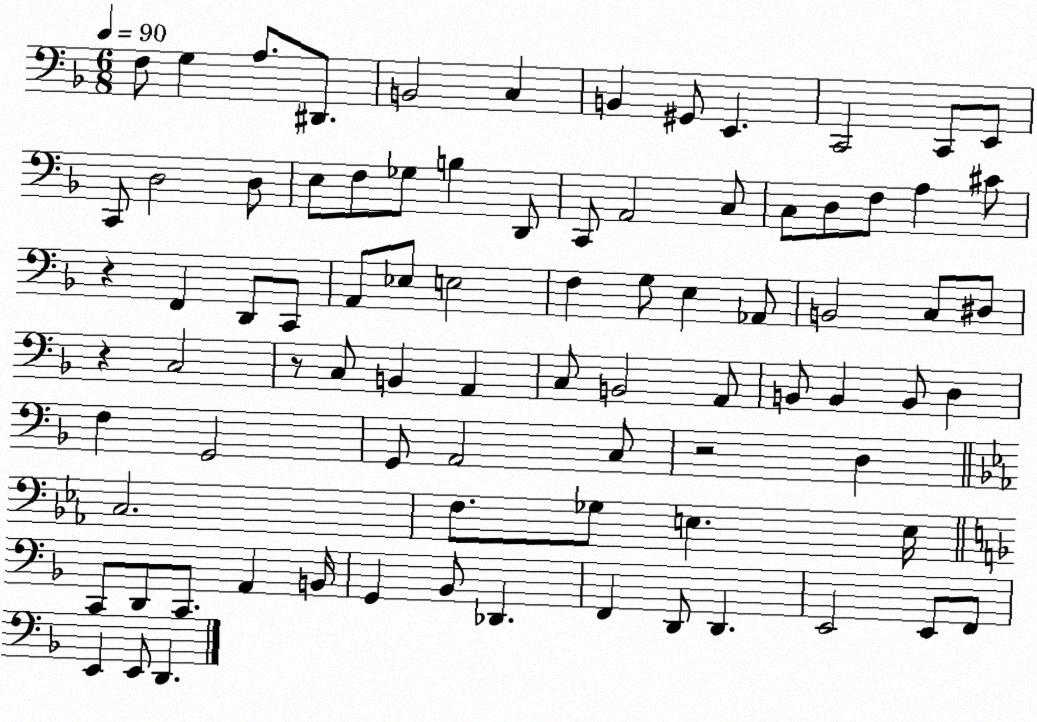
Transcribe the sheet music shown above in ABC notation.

X:1
T:
M:6/8
L:1/8
Q:1/4=90
K:F clef=bass
F, G,2 A,3/2 ^D,,3/2 | =B,,4 C,2 | =B,,2 ^G,, E,,3 | C,,4 C,, E,, |
C,, D,4 D, | E, F, _G, =B,2 D,, | C,, A,,4 C, | C, D, F, A,2 ^C |
z2 F,,2 D,, C,, | A,, _E, =E,4 | F,2 G, E,2 _A,, | =B,,4 C, ^D, |
z2 C,4 | z C, =B,,2 A,,2 | C, =B,,4 A,, | =B,, =B,,2 =B,, D,2 |
F,2 G,,4 | G,, A,,4 C, | z4 D,2 ||
K:Cm clef=bass
C,6 | F,3/2 _G, =E,3 =E,/2 ||
K:F clef=bass
C,, D,, C,,3/2 A,,2 =B,,/2 | G,,2 B,, _D,,3 | F,,2 D,, D,,3 | E,,4 E,, F,, |
E,,2 E,, D,,3 |]